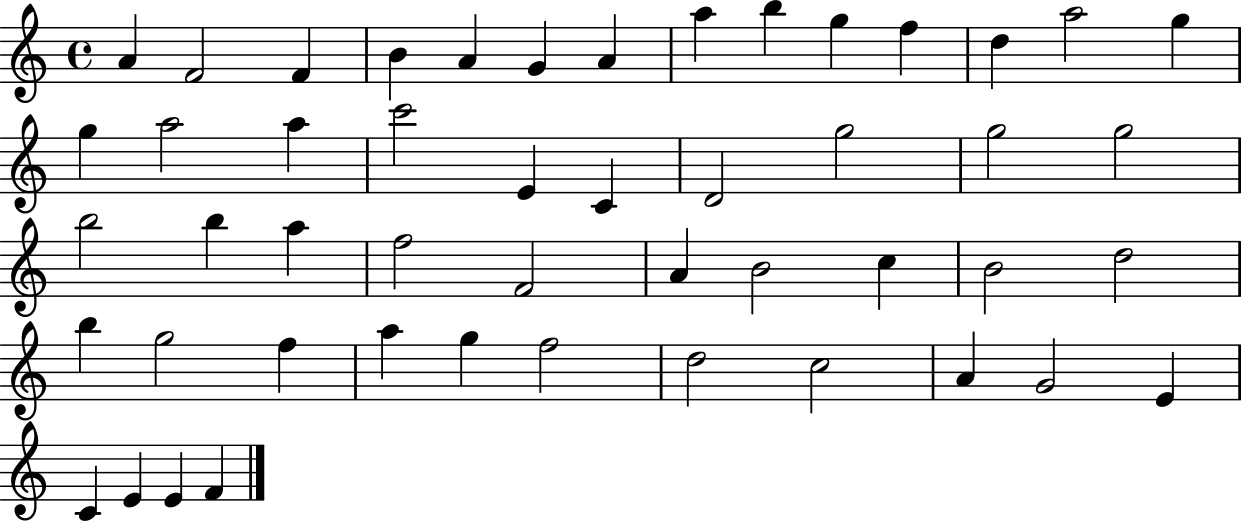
{
  \clef treble
  \time 4/4
  \defaultTimeSignature
  \key c \major
  a'4 f'2 f'4 | b'4 a'4 g'4 a'4 | a''4 b''4 g''4 f''4 | d''4 a''2 g''4 | \break g''4 a''2 a''4 | c'''2 e'4 c'4 | d'2 g''2 | g''2 g''2 | \break b''2 b''4 a''4 | f''2 f'2 | a'4 b'2 c''4 | b'2 d''2 | \break b''4 g''2 f''4 | a''4 g''4 f''2 | d''2 c''2 | a'4 g'2 e'4 | \break c'4 e'4 e'4 f'4 | \bar "|."
}